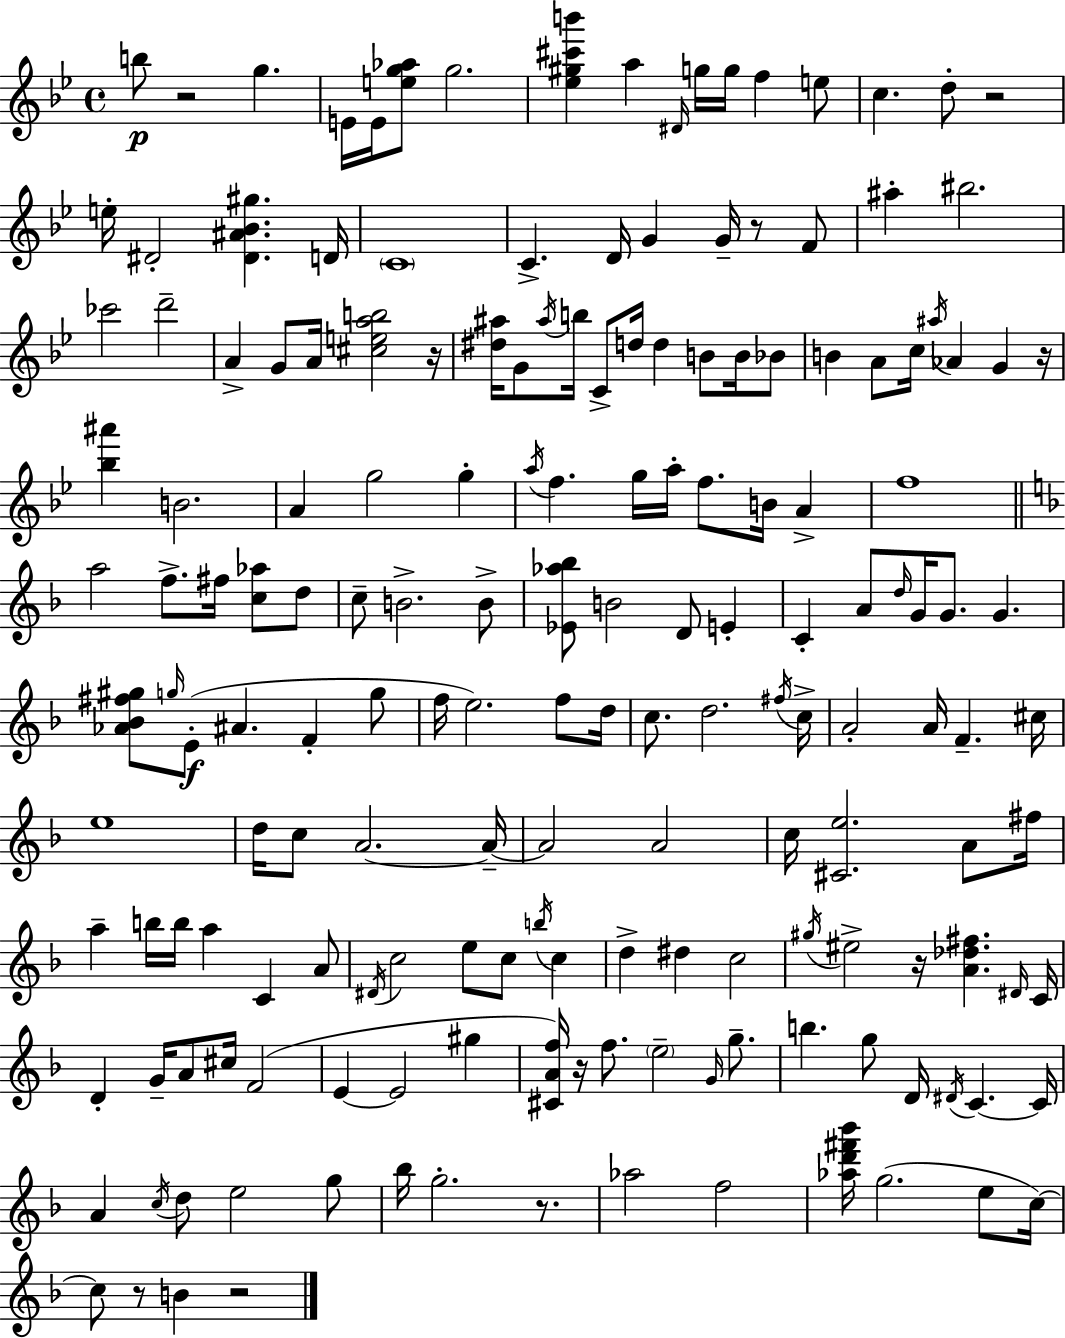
B5/e R/h G5/q. E4/s E4/s [E5,G5,Ab5]/e G5/h. [Eb5,G#5,C#6,B6]/q A5/q {D#4/s} G5/s G5/s F5/q E5/e C5/q. D5/e R/h E5/s D#4/h [D#4,A#4,Bb4,G#5]/q. D4/s C4/w C4/q. D4/s G4/q G4/s R/e F4/e A#5/q B#5/h. Cb6/h D6/h A4/q G4/e A4/s [C#5,E5,A5,B5]/h R/s [D#5,A#5]/s G4/e {A#5/s} B5/s C4/e D5/s D5/q B4/e B4/s Bb4/e B4/q A4/e C5/s {A#5/s} Ab4/q G4/q R/s [Bb5,A#6]/q B4/h. A4/q G5/h G5/q {A5/s} F5/q. G5/s A5/s F5/e. B4/s A4/q F5/w A5/h F5/e. F#5/s [C5,Ab5]/e D5/e C5/e B4/h. B4/e [Eb4,Ab5,Bb5]/e B4/h D4/e E4/q C4/q A4/e {D5/s} G4/s G4/e. G4/q. [Ab4,Bb4,F#5,G#5]/e {G5/s} E4/e A#4/q. F4/q G5/e F5/s E5/h. F5/e D5/s C5/e. D5/h. {F#5/s} C5/s A4/h A4/s F4/q. C#5/s E5/w D5/s C5/e A4/h. A4/s A4/h A4/h C5/s [C#4,E5]/h. A4/e F#5/s A5/q B5/s B5/s A5/q C4/q A4/e {D#4/s} C5/h E5/e C5/e {B5/s} C5/q D5/q D#5/q C5/h {G#5/s} E#5/h R/s [A4,Db5,F#5]/q. {D#4/s} C4/s D4/q G4/s A4/e C#5/s F4/h E4/q E4/h G#5/q [C#4,A4,F5]/s R/s F5/e. E5/h {G4/s} G5/e. B5/q. G5/e D4/s {D#4/s} C4/q. C4/s A4/q {C5/s} D5/e E5/h G5/e Bb5/s G5/h. R/e. Ab5/h F5/h [Ab5,D6,F#6,Bb6]/s G5/h. E5/e C5/s C5/e R/e B4/q R/h